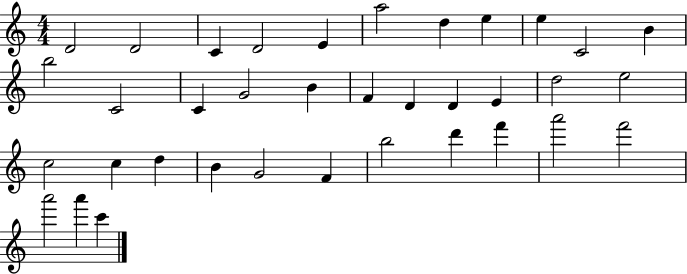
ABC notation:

X:1
T:
M:4/4
L:1/8
K:C
D4 D4 | C2 D4 E2 | a4 d2 e2 | e2 C4 B2 |
b4 C4 | C2 G4 B2 | F2 D2 D2 E2 | d4 e4 |
c4 c2 d2 | B2 G4 F2 | b4 d'2 f'2 | a'4 f'4 |
a'4 a'2 c'2 |]